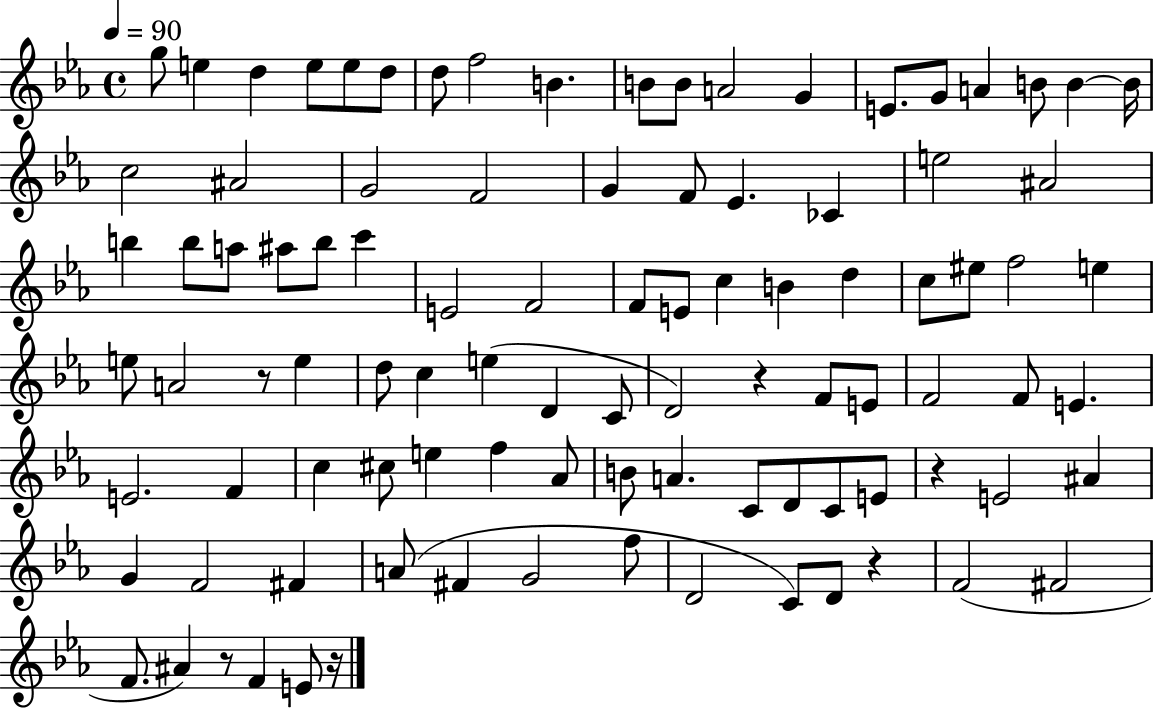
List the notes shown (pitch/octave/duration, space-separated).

G5/e E5/q D5/q E5/e E5/e D5/e D5/e F5/h B4/q. B4/e B4/e A4/h G4/q E4/e. G4/e A4/q B4/e B4/q B4/s C5/h A#4/h G4/h F4/h G4/q F4/e Eb4/q. Cb4/q E5/h A#4/h B5/q B5/e A5/e A#5/e B5/e C6/q E4/h F4/h F4/e E4/e C5/q B4/q D5/q C5/e E#5/e F5/h E5/q E5/e A4/h R/e E5/q D5/e C5/q E5/q D4/q C4/e D4/h R/q F4/e E4/e F4/h F4/e E4/q. E4/h. F4/q C5/q C#5/e E5/q F5/q Ab4/e B4/e A4/q. C4/e D4/e C4/e E4/e R/q E4/h A#4/q G4/q F4/h F#4/q A4/e F#4/q G4/h F5/e D4/h C4/e D4/e R/q F4/h F#4/h F4/e. A#4/q R/e F4/q E4/e R/s